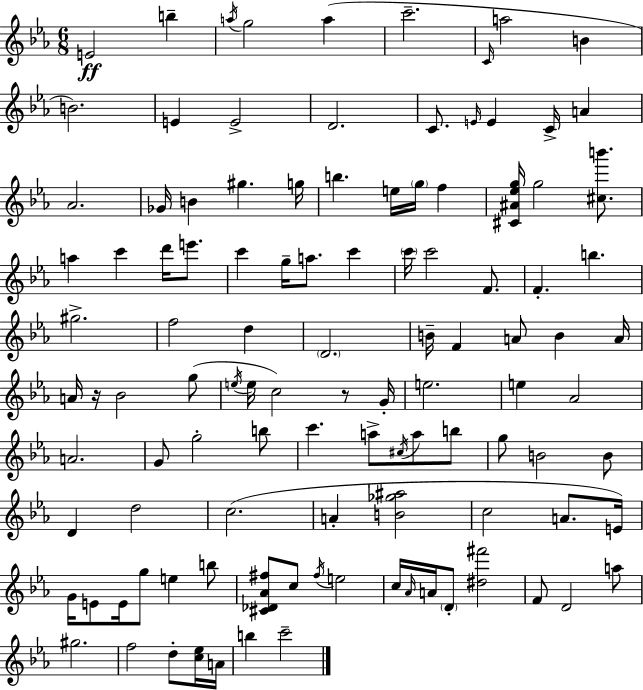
X:1
T:
M:6/8
L:1/8
K:Eb
!ff!=E4 !tenuto!=b2 | {/=a/2} g4 (=a2 | !tenuto!c'6 | {C/2} =a4 =B2 |
=B6) | =E2 !accent!=E4 | D6 | C3/2 {=E/2} =E2 !accent!C/2 =A2 |
A6 | _G/2 =B2 ^g3 =g/2 | =b3 =e/2 g/2 f2 | [^C^Aeg]/2 g4 [^c=b']3/2 |
=a2 c'2 d'/2 =e'3/2 | c'2 !tenuto!g/2 =a3/2 c'2 | c'/2 c'4 F3/2 | .F3 =b3 |
!accent!^g6 | f4 d2 | D6 | !tenuto!=B/2 F2 =A =B2 =A/2 |
=A/2 z/2 B4 (g | {/=e/2} =e/2 c4) z .G/2 | =e6 | =e2 A4 |
=A6 | G .g4 =b | c'3 !accent!=a {/^c/2} =a =b | g =B4 =B |
D2 d4 | (c6 | .=A2 [=B_g^a]4 | c4 =A3/2 =E/2) |
G/2 =E =E/2 g =e2 =b | [^C_DA^f] =c {/^f/2} =e4 | c/2 {A/2} =A/2 .D [^d^f']4 | F D4 =a |
^g6 | f4 .d [ce]/2 =A/2 | =b2 !tenuto!c'4 |]